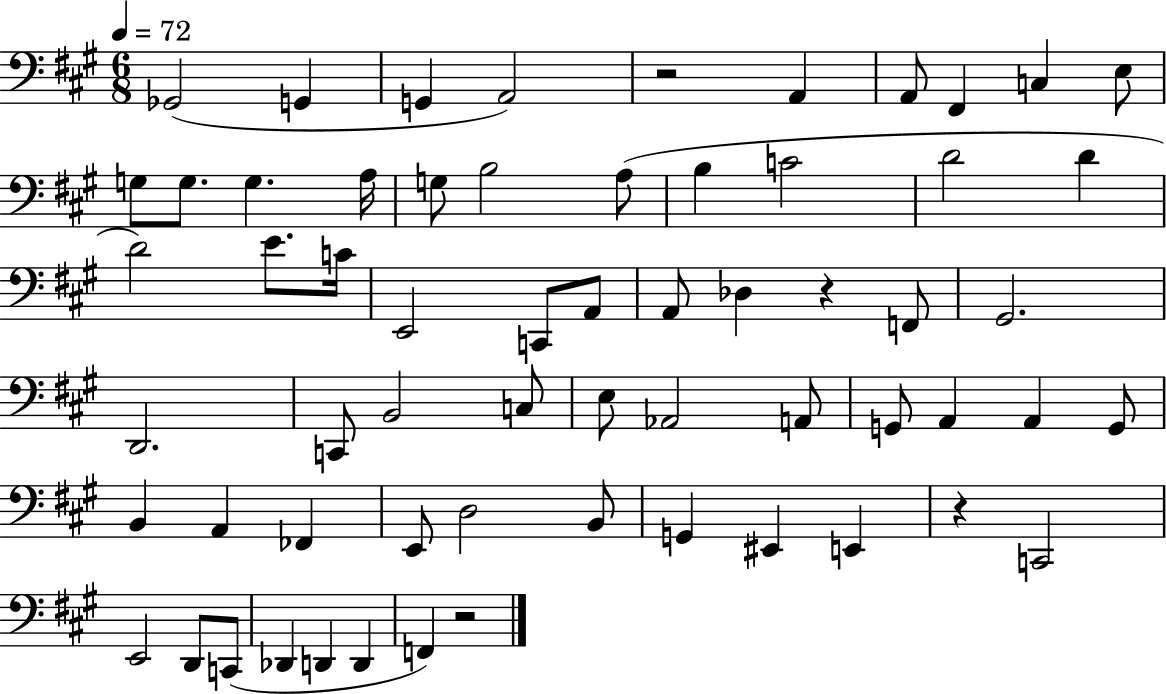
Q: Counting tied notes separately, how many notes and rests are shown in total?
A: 62